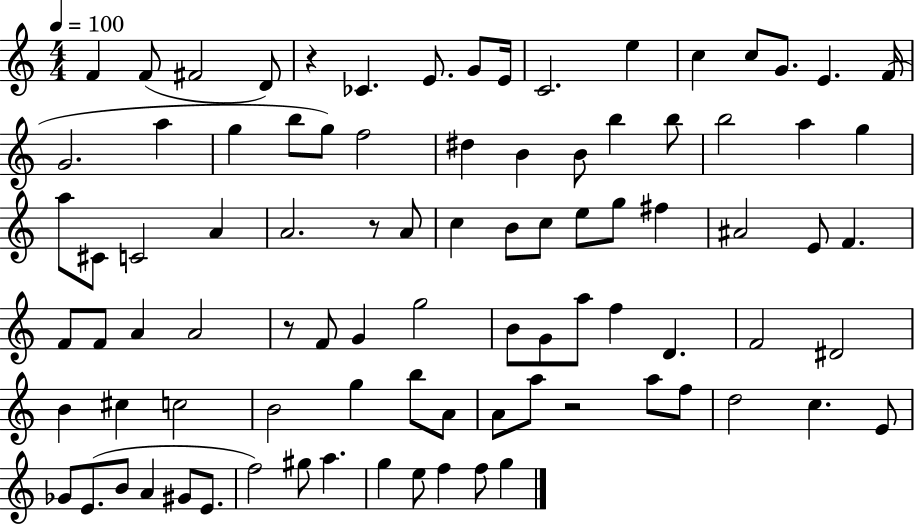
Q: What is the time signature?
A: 4/4